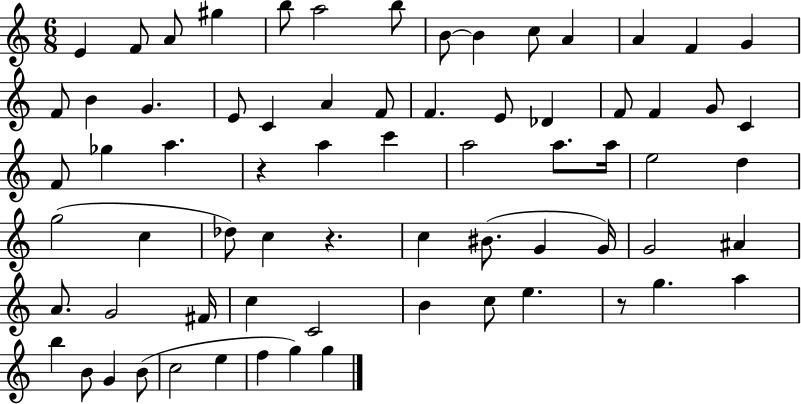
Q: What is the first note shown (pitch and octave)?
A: E4